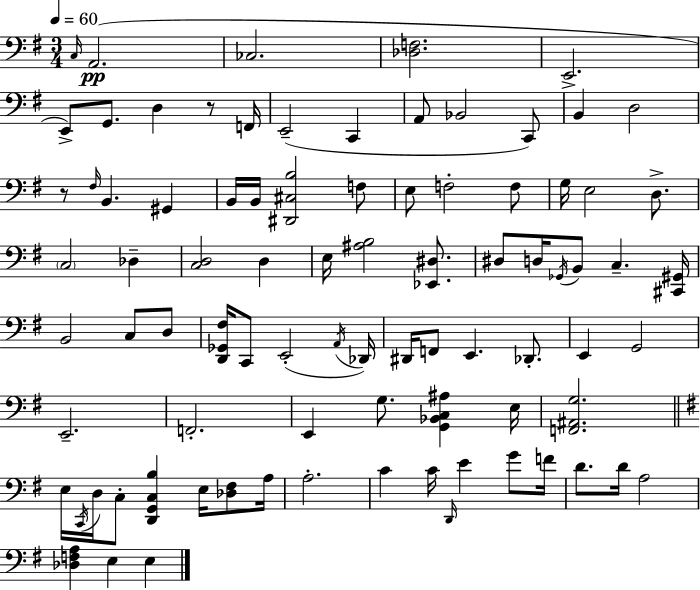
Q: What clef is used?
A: bass